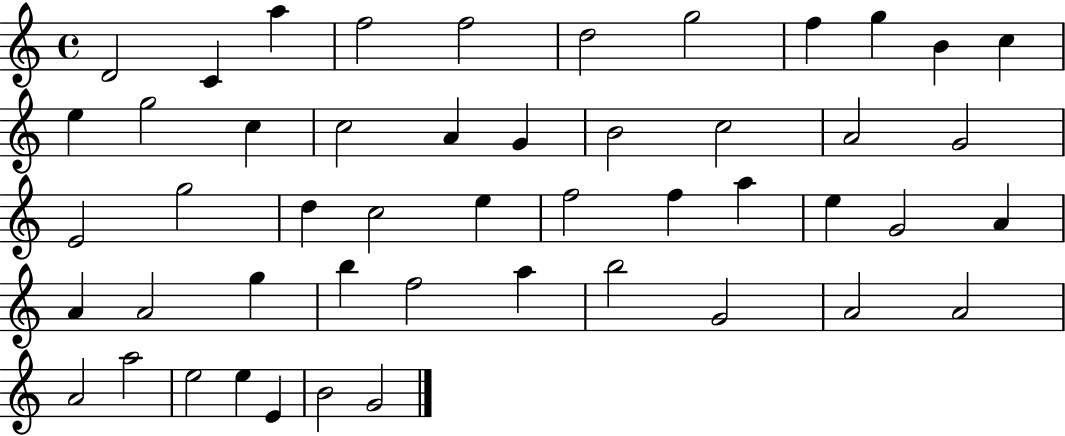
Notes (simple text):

D4/h C4/q A5/q F5/h F5/h D5/h G5/h F5/q G5/q B4/q C5/q E5/q G5/h C5/q C5/h A4/q G4/q B4/h C5/h A4/h G4/h E4/h G5/h D5/q C5/h E5/q F5/h F5/q A5/q E5/q G4/h A4/q A4/q A4/h G5/q B5/q F5/h A5/q B5/h G4/h A4/h A4/h A4/h A5/h E5/h E5/q E4/q B4/h G4/h